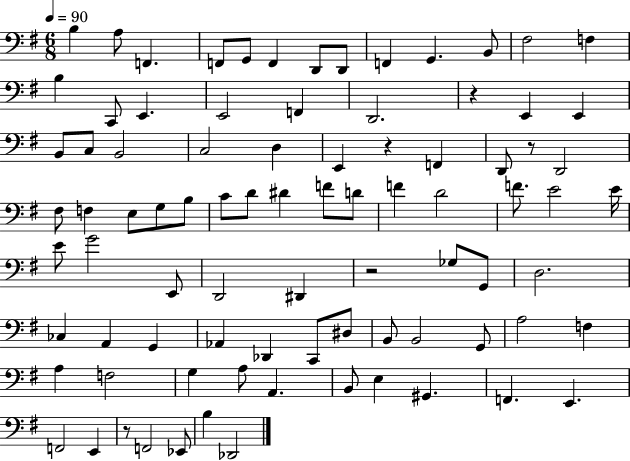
{
  \clef bass
  \numericTimeSignature
  \time 6/8
  \key g \major
  \tempo 4 = 90
  b4 a8 f,4. | f,8 g,8 f,4 d,8 d,8 | f,4 g,4. b,8 | fis2 f4 | \break b4 c,8 e,4. | e,2 f,4 | d,2. | r4 e,4 e,4 | \break b,8 c8 b,2 | c2 d4 | e,4 r4 f,4 | d,8 r8 d,2 | \break fis8 f4 e8 g8 b8 | c'8 d'8 dis'4 f'8 d'8 | f'4 d'2 | f'8. e'2 e'16 | \break e'8 g'2 e,8 | d,2 dis,4 | r2 ges8 g,8 | d2. | \break ces4 a,4 g,4 | aes,4 des,4 c,8 dis8 | b,8 b,2 g,8 | a2 f4 | \break a4 f2 | g4 a8 a,4. | b,8 e4 gis,4. | f,4. e,4. | \break f,2 e,4 | r8 f,2 ees,8 | b4 des,2 | \bar "|."
}